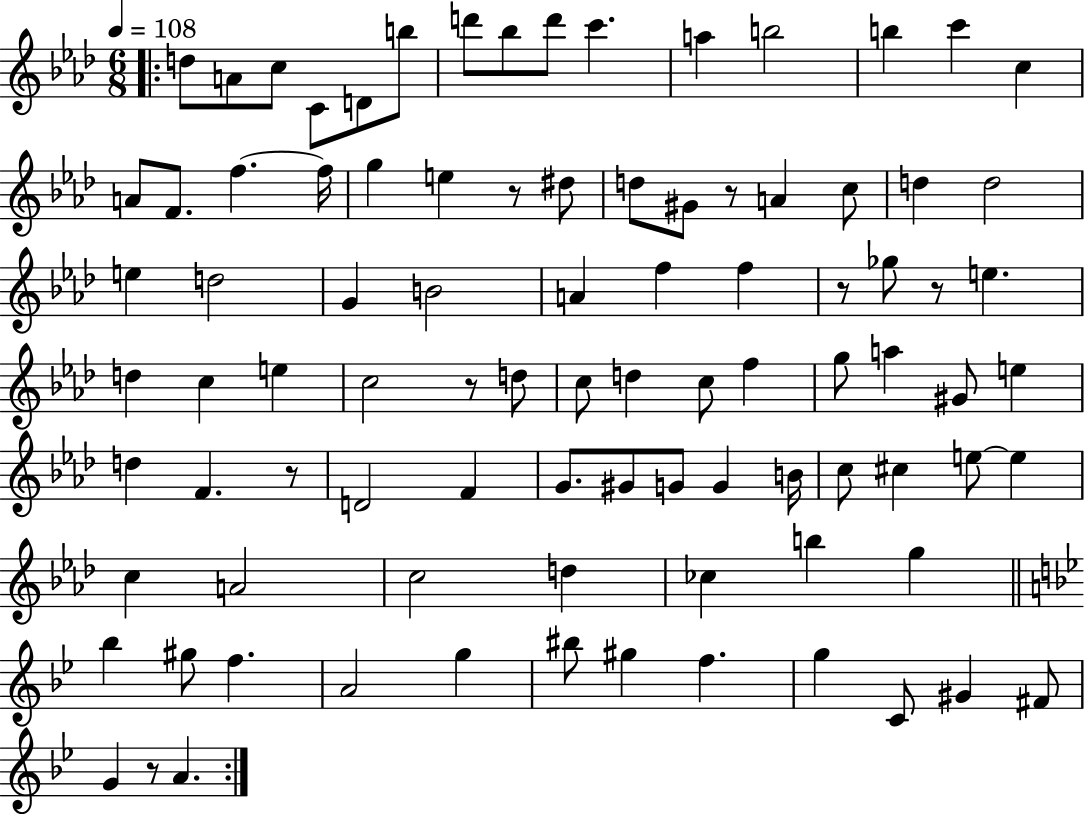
X:1
T:
M:6/8
L:1/8
Q:1/4=108
K:Ab
|: =d =A c C =D =b | =d' b =d' c'3 | =a2 =b4 | =b2 c'2 c2 |
=A F3/2 f3- f/2 | g2 =e2 z ^d | =d ^G z =A2 c | =d2 =d4 |
=e2 =d4 | G2 =B4 | =A2 f2 f2 | z _g z =e3 |
=d2 c2 =e2 | c4 z =d | c =d2 c f2 | g =a2 ^G =e2 |
=d2 F3 z | =D4 F2 | G3/2 ^G =G =G2 =B/2 | c ^c2 =e- =e2 |
c2 =A4 | c4 =d2 | _c2 =b2 g2 ||
K:Bb
b2 ^g f3 | A4 g2 | ^b ^g2 f3 | g2 C ^G2 ^F |
G2 z A3 :|